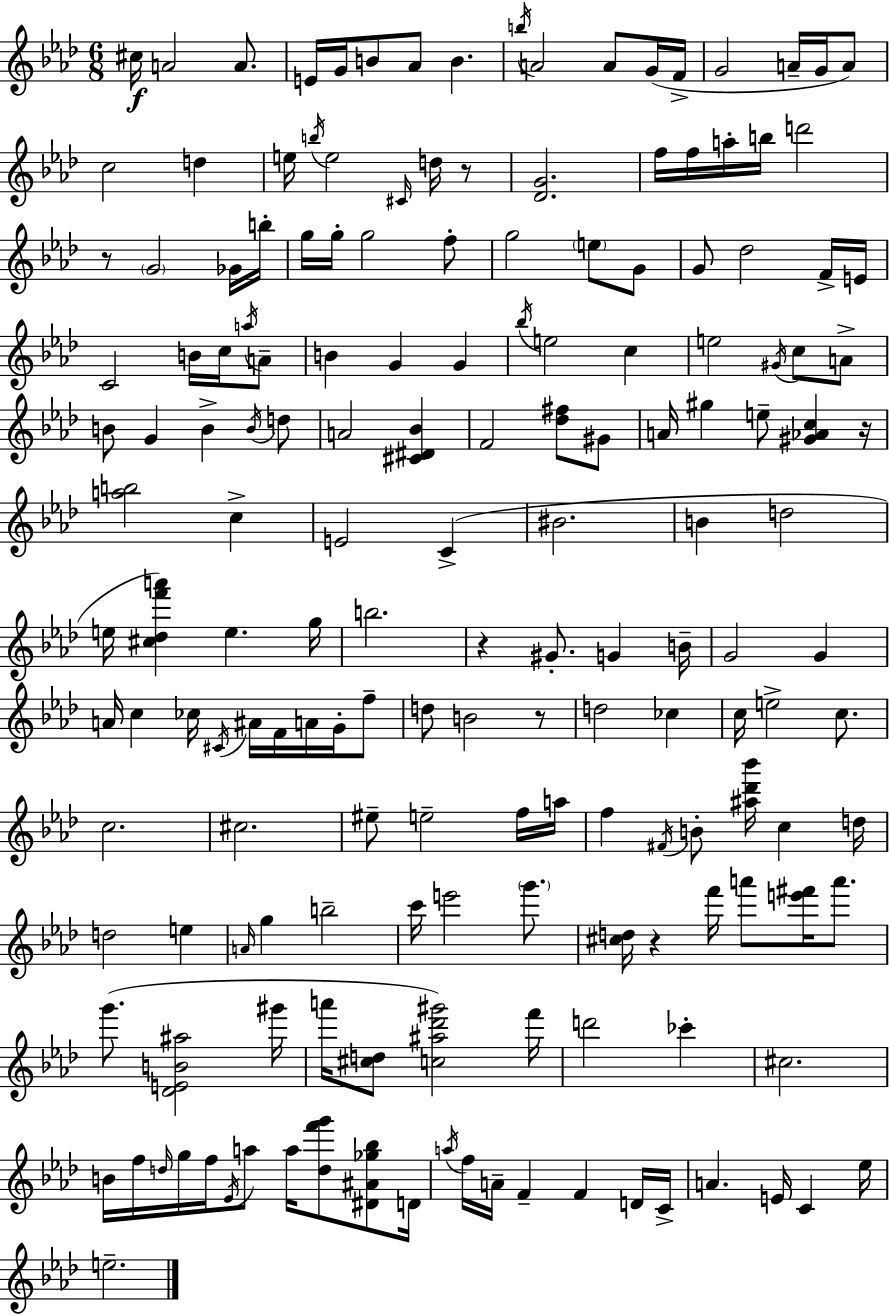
{
  \clef treble
  \numericTimeSignature
  \time 6/8
  \key f \minor
  cis''16\f a'2 a'8. | e'16 g'16 b'8 aes'8 b'4. | \acciaccatura { b''16 } a'2 a'8 g'16( f'16-> | g'2 a'16-- g'16 a'8) | \break c''2 d''4 | e''16 \acciaccatura { b''16 } e''2 \grace { cis'16 } d''16 r8 | <des' g'>2. | f''16 f''16 a''16-. b''16 d'''2 | \break r8 \parenthesize g'2 ges'16 b''16-. | g''16 g''16-. g''2 f''8-. | g''2 \parenthesize e''8 g'8 | g'8 des''2 f'16-> e'16 | \break c'2 b'16 c''16 \acciaccatura { a''16 } a'8-- | b'4 g'4 g'4 | \acciaccatura { bes''16 } e''2 c''4 | e''2 \acciaccatura { gis'16 } c''8 a'8-> | \break b'8 g'4 b'4-> \acciaccatura { b'16 } d''8 | a'2 <cis' dis' bes'>4 | f'2 <des'' fis''>8 gis'8 | a'16 gis''4 e''8-- <gis' aes' c''>4 r16 | \break <a'' b''>2 c''4-> | e'2 c'4->( | bis'2. | b'4 d''2 | \break e''16 <cis'' des'' f''' a'''>4) e''4. g''16 | b''2. | r4 gis'8.-. g'4 b'16-- | g'2 g'4 | \break a'16 c''4 ces''16 \acciaccatura { cis'16 } ais'16 f'16 a'16 g'16-. f''8-- | d''8 b'2 r8 | d''2 ces''4 | c''16 e''2-> c''8. | \break c''2. | cis''2. | eis''8-- e''2-- f''16 a''16 | f''4 \acciaccatura { fis'16 } b'8-. <ais'' des''' bes'''>16 c''4 d''16 | \break d''2 e''4 | \grace { a'16 } g''4 b''2-- | c'''16 e'''2 \parenthesize g'''8. | <cis'' d''>16 r4 f'''16 a'''8 <e''' fis'''>16 a'''8. | \break g'''8.( <des' e' b' ais''>2 gis'''16 | a'''16 <cis'' d''>8 <c'' ais'' des''' gis'''>2) f'''16 | d'''2 ces'''4-. | cis''2. | \break b'16 f''16 \grace { d''16 } g''16 f''16 \acciaccatura { ees'16 } a''8 a''16 <d'' f''' g'''>8 <dis' ais' ges'' bes''>8 d'16 | \acciaccatura { a''16 } f''16 a'16-- f'4-- f'4 d'16 c'16-> | a'4. e'16 c'4 ees''16 | e''2.-- | \break \bar "|."
}